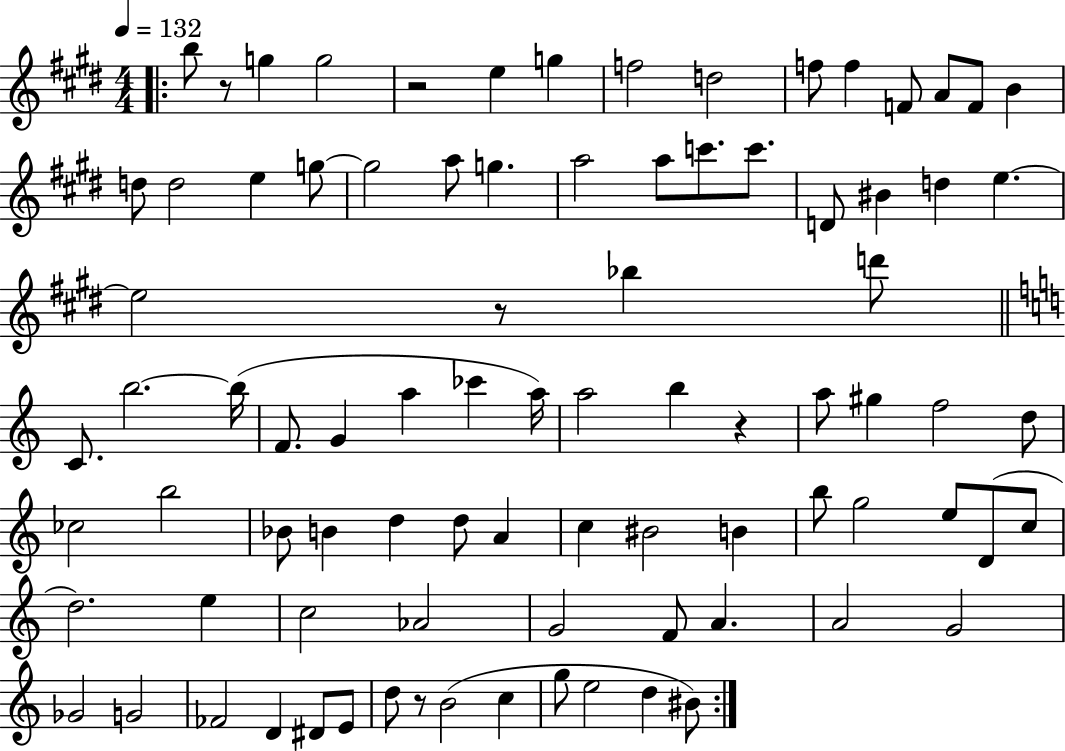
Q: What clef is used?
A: treble